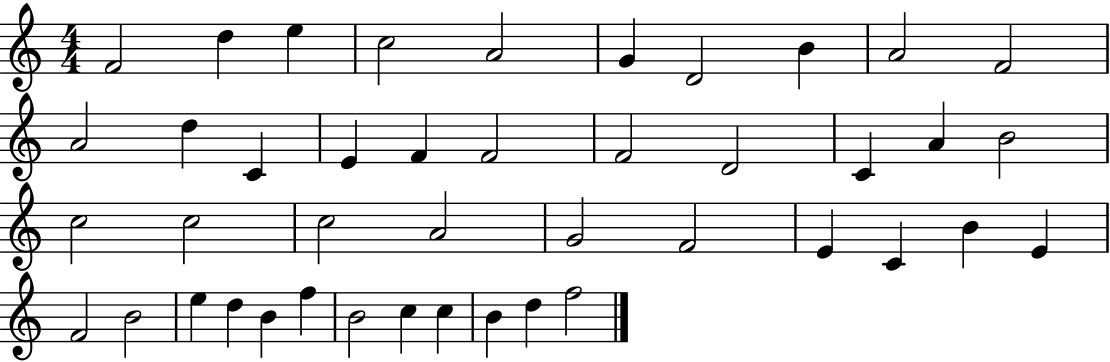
{
  \clef treble
  \numericTimeSignature
  \time 4/4
  \key c \major
  f'2 d''4 e''4 | c''2 a'2 | g'4 d'2 b'4 | a'2 f'2 | \break a'2 d''4 c'4 | e'4 f'4 f'2 | f'2 d'2 | c'4 a'4 b'2 | \break c''2 c''2 | c''2 a'2 | g'2 f'2 | e'4 c'4 b'4 e'4 | \break f'2 b'2 | e''4 d''4 b'4 f''4 | b'2 c''4 c''4 | b'4 d''4 f''2 | \break \bar "|."
}